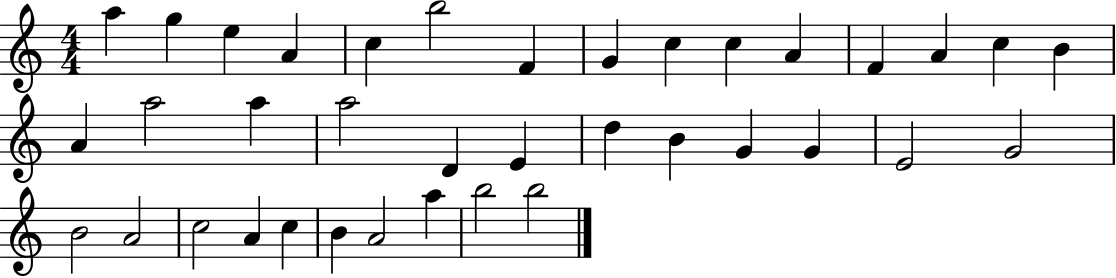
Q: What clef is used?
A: treble